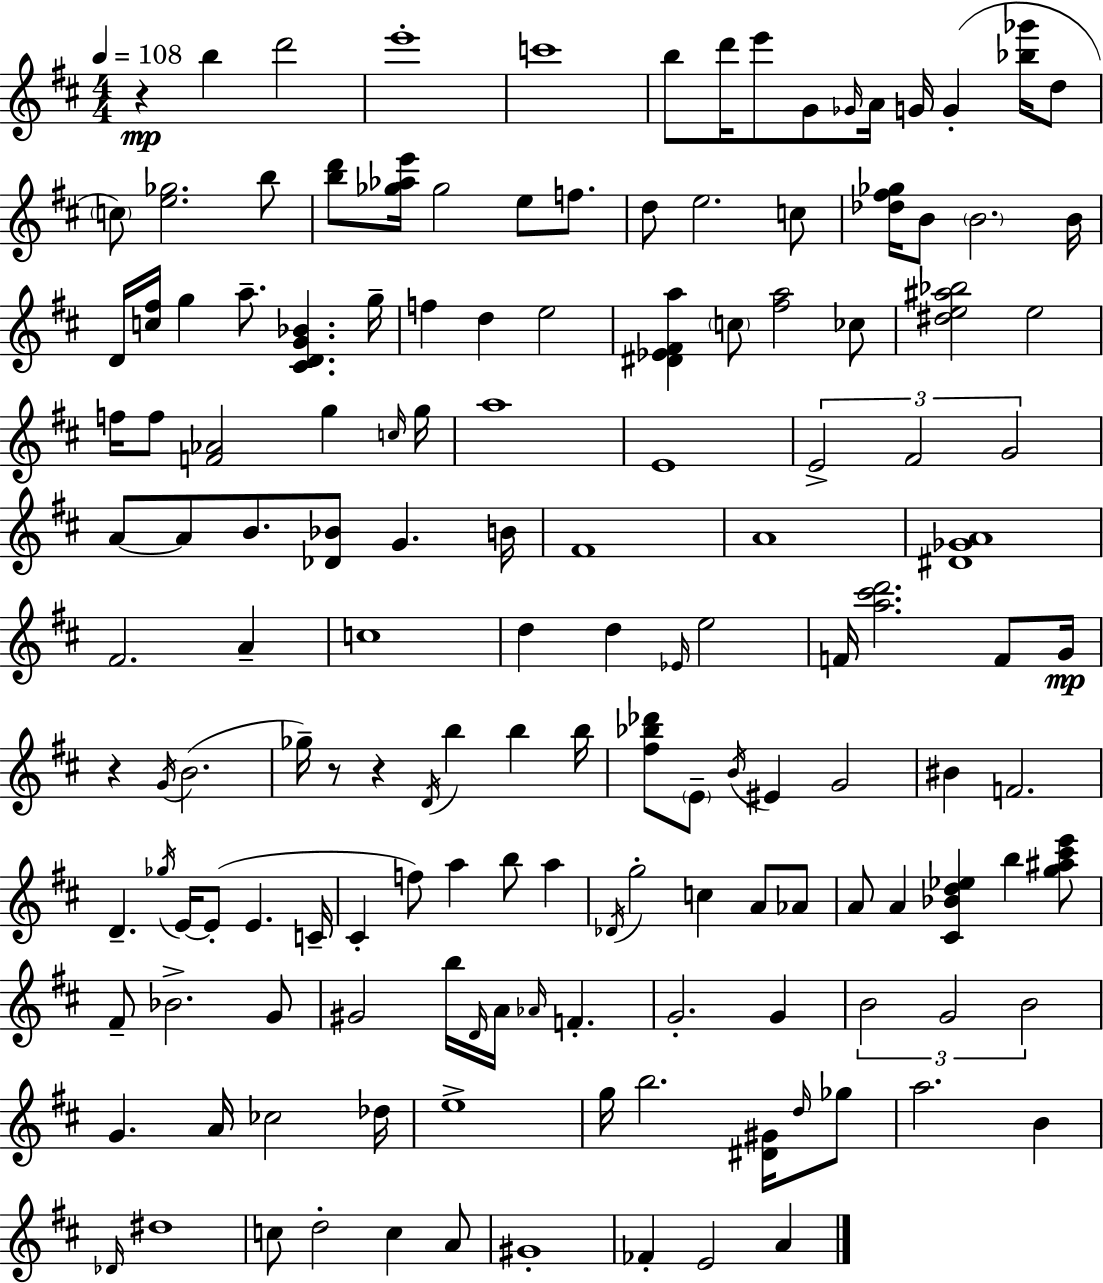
{
  \clef treble
  \numericTimeSignature
  \time 4/4
  \key d \major
  \tempo 4 = 108
  r4\mp b''4 d'''2 | e'''1-. | c'''1 | b''8 d'''16 e'''8 g'8 \grace { ges'16 } a'16 g'16 g'4-.( <bes'' ges'''>16 d''8 | \break \parenthesize c''8) <e'' ges''>2. b''8 | <b'' d'''>8 <ges'' aes'' e'''>16 ges''2 e''8 f''8. | d''8 e''2. c''8 | <des'' fis'' ges''>16 b'8 \parenthesize b'2. b'16 | \break d'16 <c'' fis''>16 g''4 a''8.-- <cis' d' g' bes'>4. g''16-- | f''4 d''4 e''2 | <dis' ees' fis' a''>4 \parenthesize c''8 <fis'' a''>2 ces''8 | <dis'' e'' ais'' bes''>2 e''2 | \break f''16 f''8 <f' aes'>2 g''4 \grace { c''16 } g''16 | a''1 | e'1 | \tuplet 3/2 { e'2-> fis'2 g'2 } | \break a'8~ a'8 b'8. <des' bes'>8 g'4. b'16 | fis'1 | a'1 | <dis' ges' a'>1 | \break fis'2. a'4-- | c''1 | d''4 d''4 \grace { ees'16 } e''2 | f'16 <a'' cis''' d'''>2. f'8 g'16\mp | \break r4 \acciaccatura { g'16 }( b'2. | ges''16--) r8 r4 \acciaccatura { d'16 } b''4 b''4 b''16 | <fis'' bes'' des'''>8 \parenthesize e'8-- \acciaccatura { b'16 } eis'4 g'2 | bis'4 f'2. | \break d'4.-- \acciaccatura { ges''16 } e'16~ e'8-.( e'4. c'16-- | cis'4-. f''8) a''4 b''8 a''4 | \acciaccatura { des'16 } g''2-. c''4 a'8 aes'8 | a'8 a'4 <cis' bes' d'' ees''>4 b''4 <g'' ais'' cis''' e'''>8 | \break fis'8-- bes'2.-> g'8 | gis'2 b''16 \grace { d'16 } a'16 \grace { aes'16 } f'4.-. | g'2.-. g'4 | \tuplet 3/2 { b'2 g'2 b'2 } | \break g'4. a'16 ces''2 des''16 | e''1-> | g''16 b''2. <dis' gis'>16 \grace { d''16 } ges''8 | a''2. b'4 | \break \grace { des'16 } dis''1 | c''8 d''2-. c''4 a'8 | gis'1-. | fes'4-. e'2 a'4 | \break \bar "|."
}